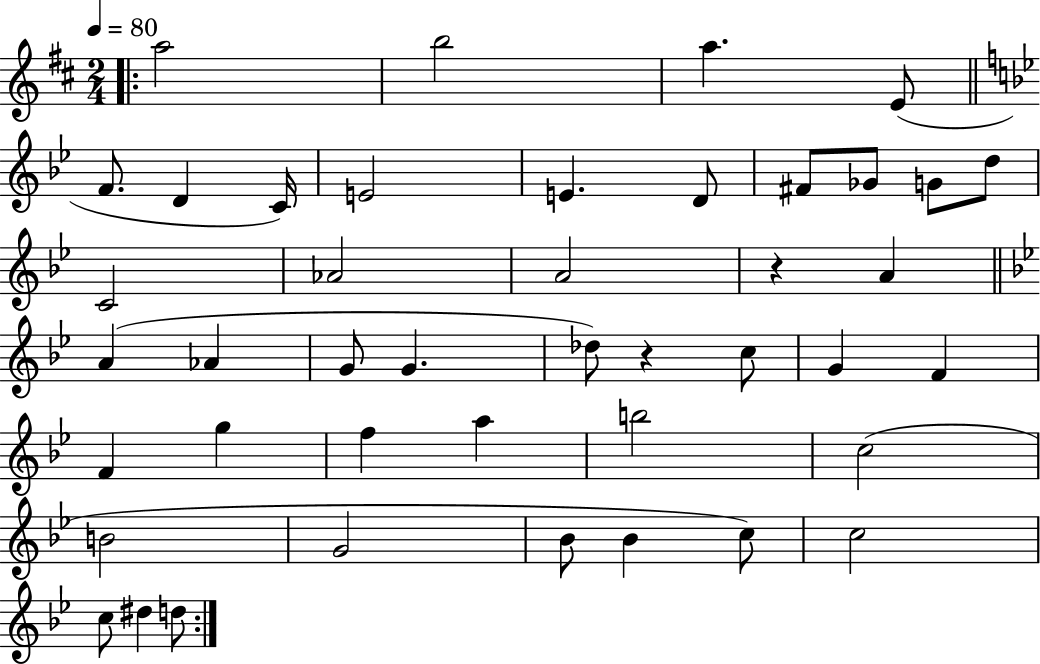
{
  \clef treble
  \numericTimeSignature
  \time 2/4
  \key d \major
  \tempo 4 = 80
  \repeat volta 2 { \bar ".|:" a''2 | b''2 | a''4. e'8( | \bar "||" \break \key bes \major f'8. d'4 c'16) | e'2 | e'4. d'8 | fis'8 ges'8 g'8 d''8 | \break c'2 | aes'2 | a'2 | r4 a'4 | \break \bar "||" \break \key bes \major a'4( aes'4 | g'8 g'4. | des''8) r4 c''8 | g'4 f'4 | \break f'4 g''4 | f''4 a''4 | b''2 | c''2( | \break b'2 | g'2 | bes'8 bes'4 c''8) | c''2 | \break c''8 dis''4 d''8 | }
}